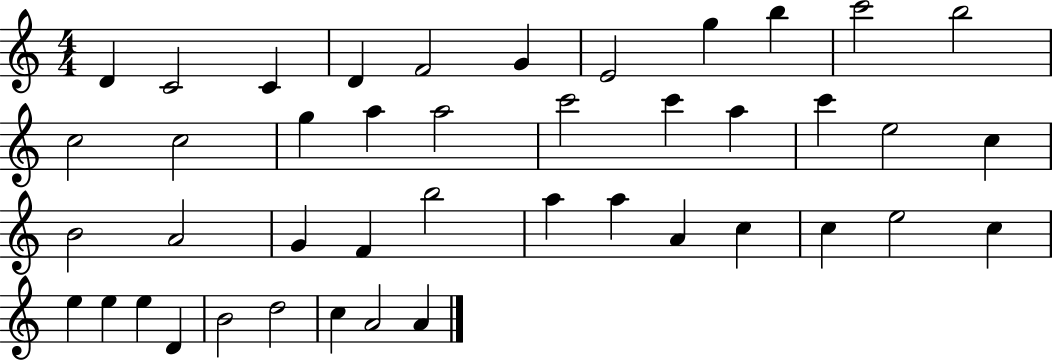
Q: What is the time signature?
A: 4/4